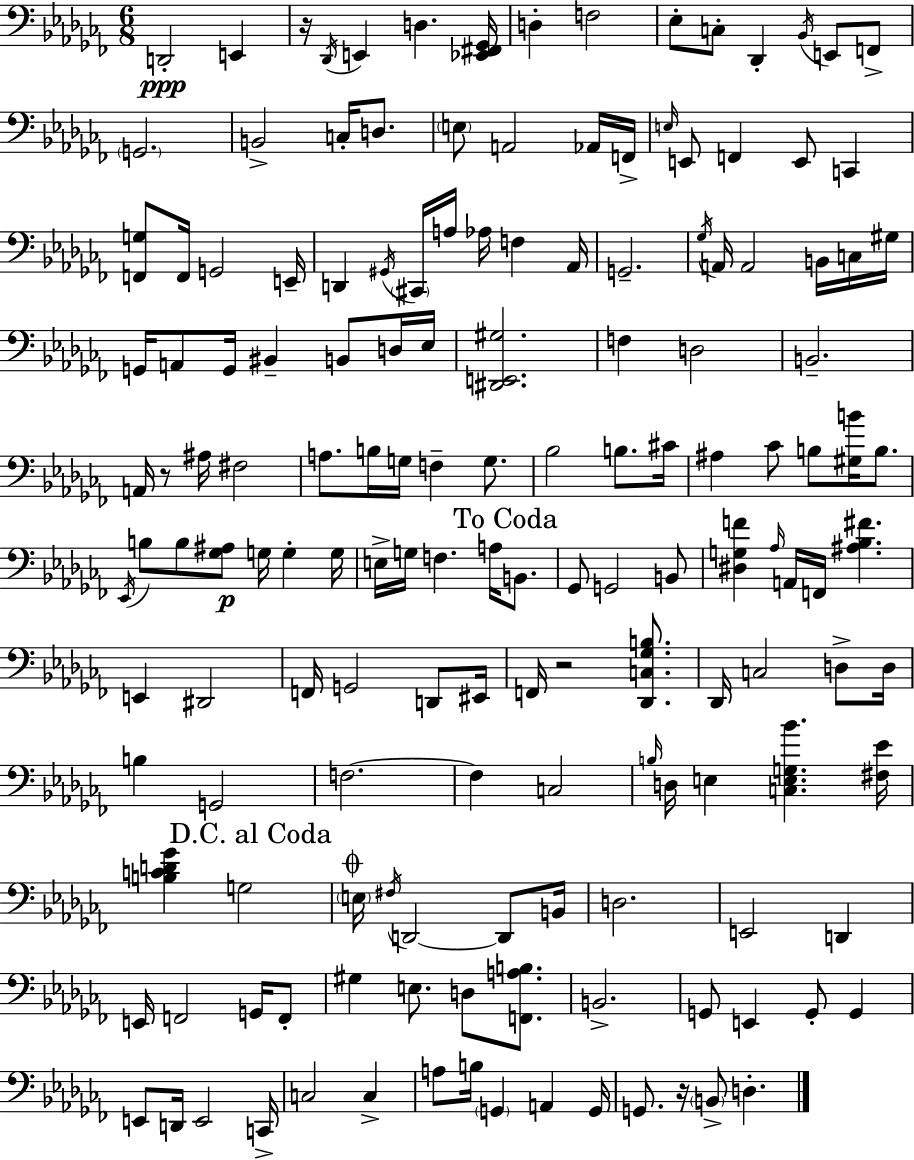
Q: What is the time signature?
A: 6/8